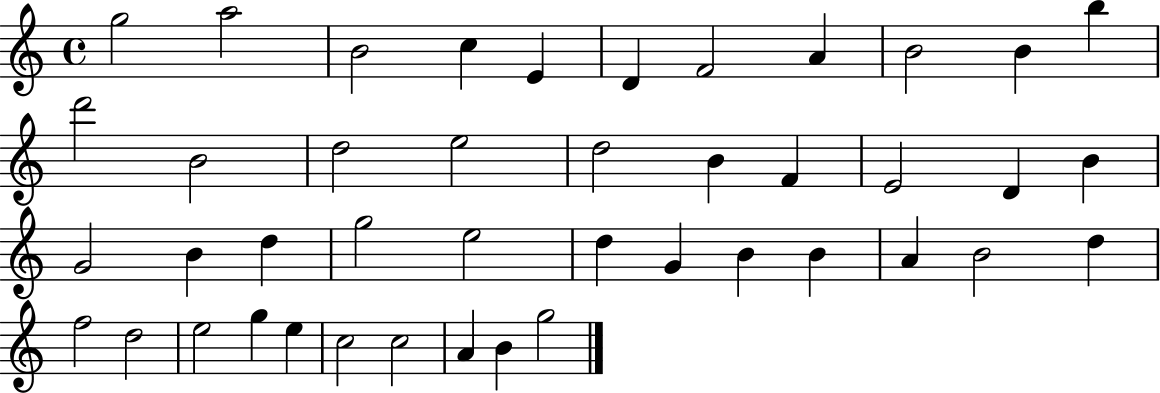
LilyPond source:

{
  \clef treble
  \time 4/4
  \defaultTimeSignature
  \key c \major
  g''2 a''2 | b'2 c''4 e'4 | d'4 f'2 a'4 | b'2 b'4 b''4 | \break d'''2 b'2 | d''2 e''2 | d''2 b'4 f'4 | e'2 d'4 b'4 | \break g'2 b'4 d''4 | g''2 e''2 | d''4 g'4 b'4 b'4 | a'4 b'2 d''4 | \break f''2 d''2 | e''2 g''4 e''4 | c''2 c''2 | a'4 b'4 g''2 | \break \bar "|."
}